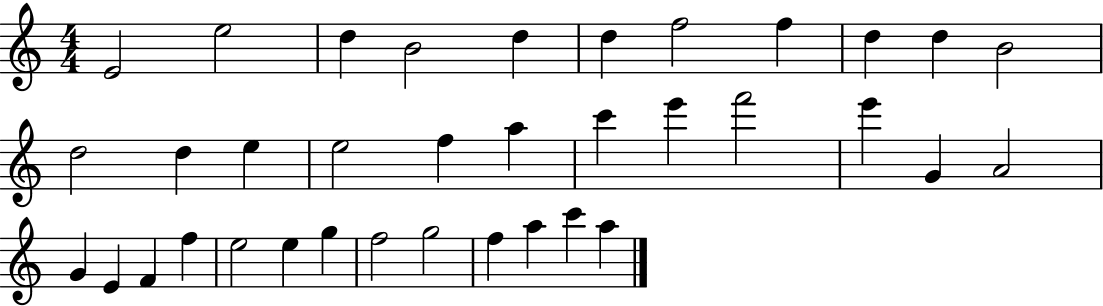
X:1
T:
M:4/4
L:1/8
K:C
E4 e4 | d2 B4 d2 | d2 f4 f2 | d2 d2 B4 |
d4 d2 e2 | e4 f2 a2 | c'2 e'2 f'4 | e'2 G2 A4 |
G2 E2 F2 f2 | e4 e2 g2 | f4 g4 | f2 a2 c'2 a2 |]